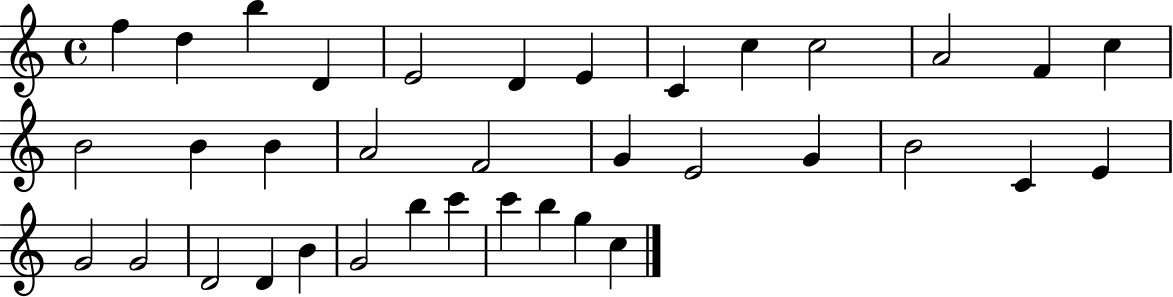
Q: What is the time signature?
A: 4/4